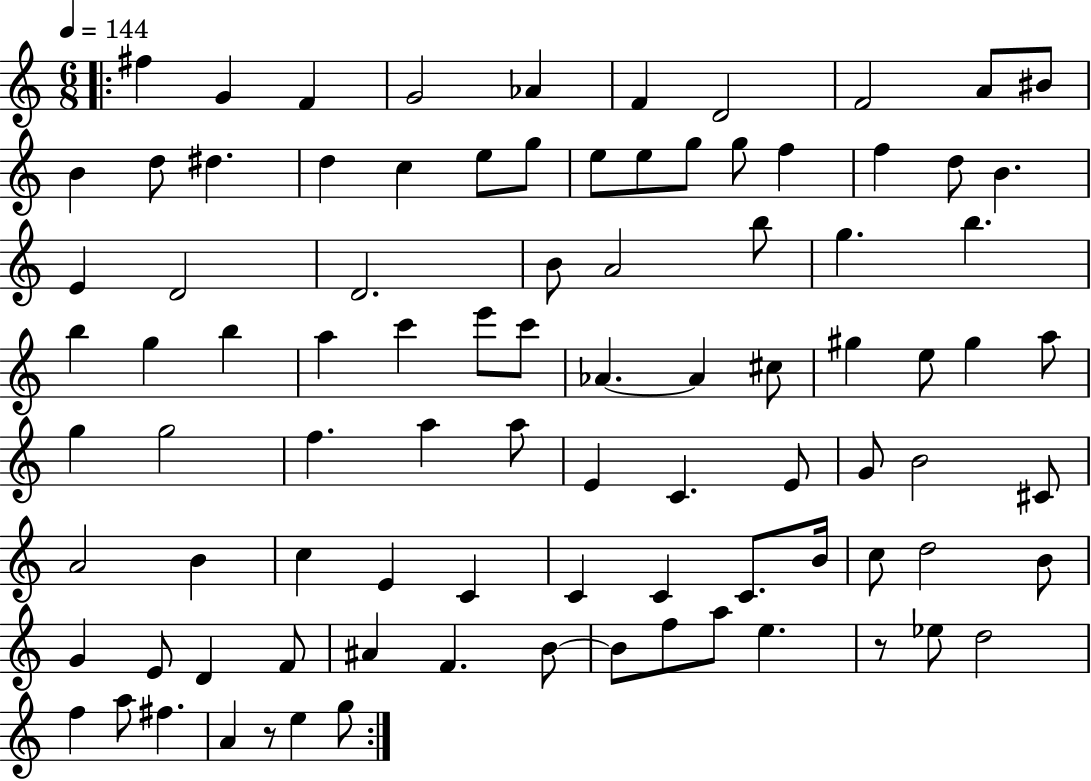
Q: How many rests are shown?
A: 2